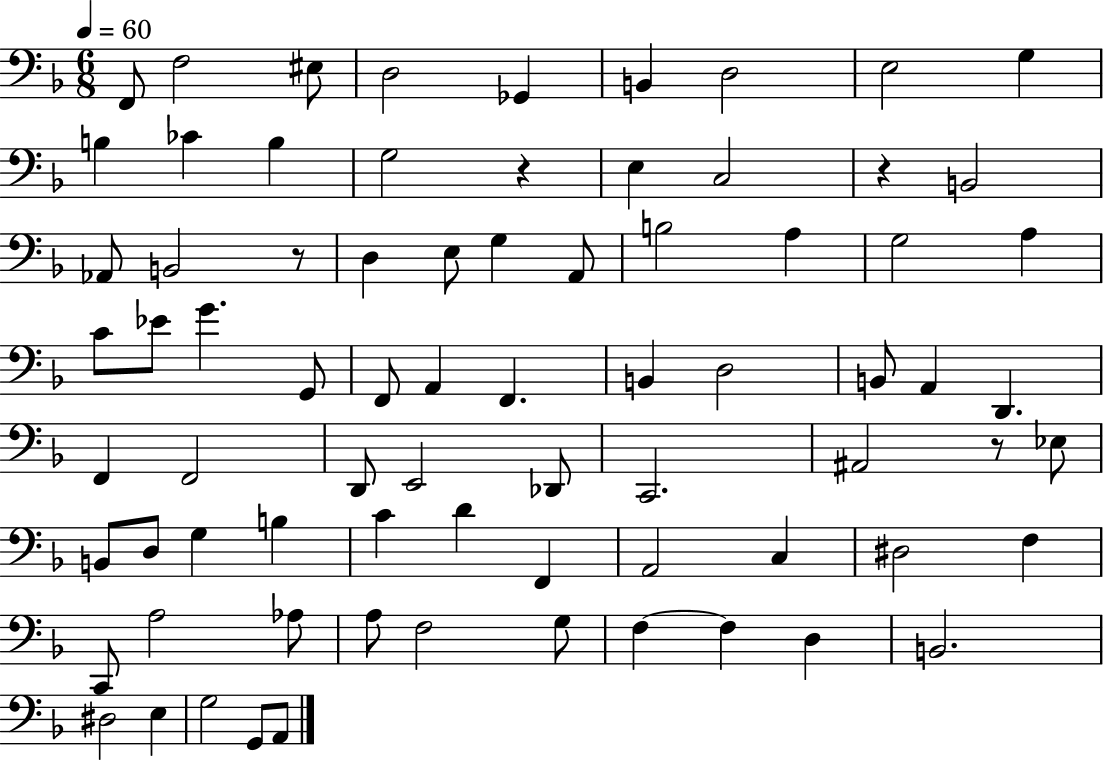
F2/e F3/h E#3/e D3/h Gb2/q B2/q D3/h E3/h G3/q B3/q Cb4/q B3/q G3/h R/q E3/q C3/h R/q B2/h Ab2/e B2/h R/e D3/q E3/e G3/q A2/e B3/h A3/q G3/h A3/q C4/e Eb4/e G4/q. G2/e F2/e A2/q F2/q. B2/q D3/h B2/e A2/q D2/q. F2/q F2/h D2/e E2/h Db2/e C2/h. A#2/h R/e Eb3/e B2/e D3/e G3/q B3/q C4/q D4/q F2/q A2/h C3/q D#3/h F3/q C2/e A3/h Ab3/e A3/e F3/h G3/e F3/q F3/q D3/q B2/h. D#3/h E3/q G3/h G2/e A2/e